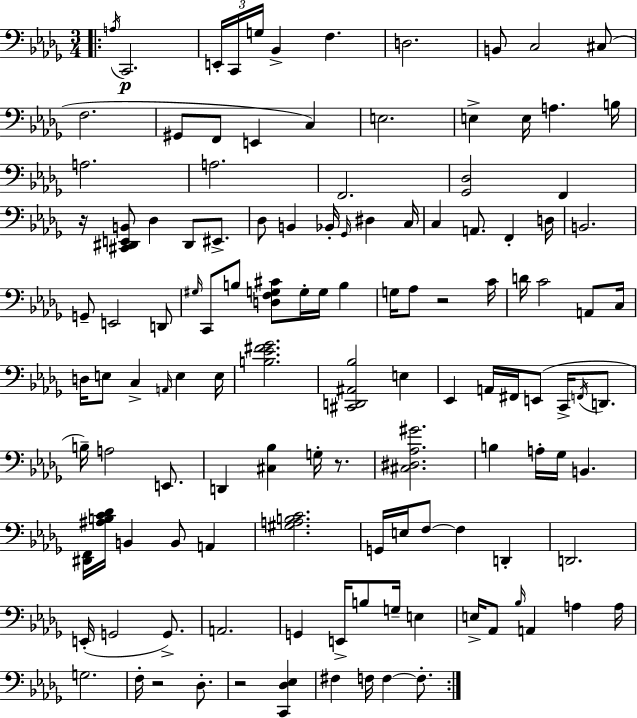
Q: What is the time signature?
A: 3/4